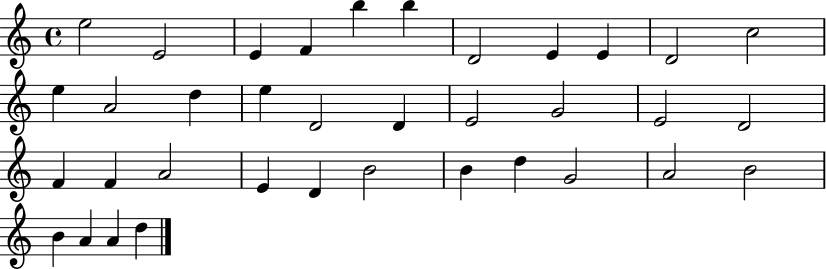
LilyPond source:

{
  \clef treble
  \time 4/4
  \defaultTimeSignature
  \key c \major
  e''2 e'2 | e'4 f'4 b''4 b''4 | d'2 e'4 e'4 | d'2 c''2 | \break e''4 a'2 d''4 | e''4 d'2 d'4 | e'2 g'2 | e'2 d'2 | \break f'4 f'4 a'2 | e'4 d'4 b'2 | b'4 d''4 g'2 | a'2 b'2 | \break b'4 a'4 a'4 d''4 | \bar "|."
}